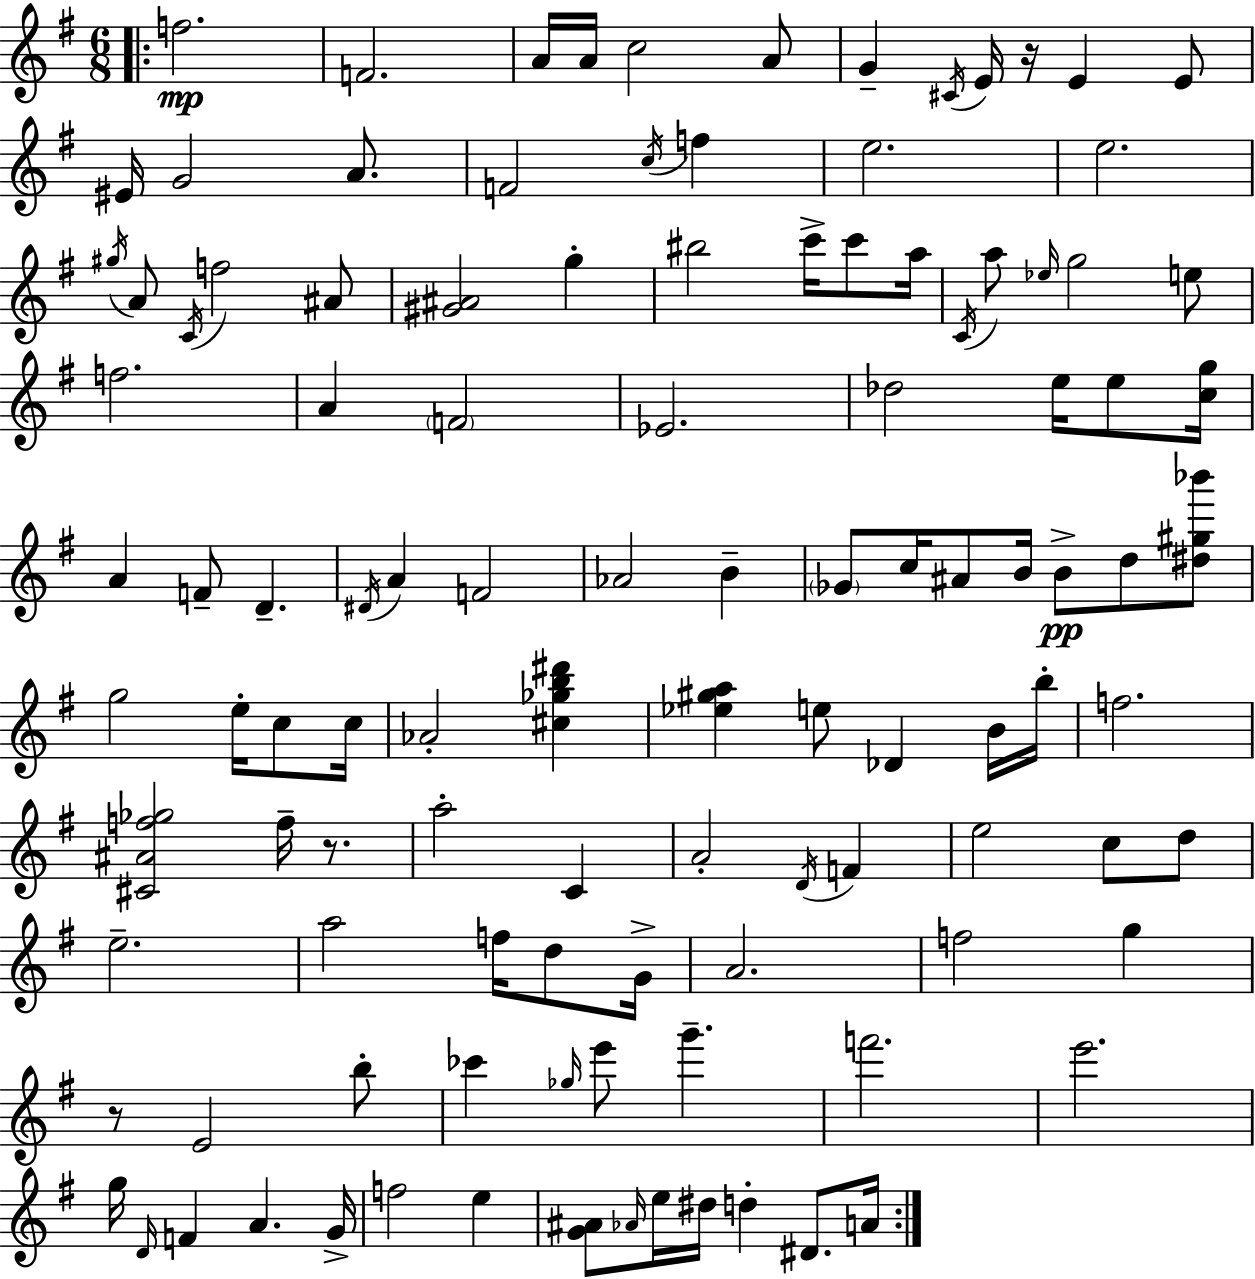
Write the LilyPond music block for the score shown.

{
  \clef treble
  \numericTimeSignature
  \time 6/8
  \key e \minor
  \repeat volta 2 { \bar ".|:" f''2.\mp | f'2. | a'16 a'16 c''2 a'8 | g'4-- \acciaccatura { cis'16 } e'16 r16 e'4 e'8 | \break eis'16 g'2 a'8. | f'2 \acciaccatura { c''16 } f''4 | e''2. | e''2. | \break \acciaccatura { gis''16 } a'8 \acciaccatura { c'16 } f''2 ais'8 | <gis' ais'>2 g''4-. | bis''2 c'''16-> c'''8 a''16 | \acciaccatura { c'16 } a''8 \grace { ees''16 } g''2 e''8 | \break f''2. | a'4 \parenthesize f'2 | ees'2. | des''2 e''16 e''8 <c'' g''>16 | \break a'4 f'8-- d'4.-- | \acciaccatura { dis'16 } a'4 f'2 | aes'2 b'4-- | \parenthesize ges'8 c''16 ais'8 b'16 b'8->\pp d''8 <dis'' gis'' bes'''>8 | \break g''2 e''16-. c''8 c''16 | aes'2-. <cis'' ges'' b'' dis'''>4 | <ees'' gis'' a''>4 e''8 des'4 b'16 b''16-. | f''2. | \break <cis' ais' f'' ges''>2 f''16-- r8. | a''2-. c'4 | a'2-. \acciaccatura { d'16 } f'4 | e''2 c''8 d''8 | \break e''2.-- | a''2 f''16 d''8 g'16-> | a'2. | f''2 g''4 | \break r8 e'2 b''8-. | ces'''4 \grace { ges''16 } e'''8 g'''4.-- | f'''2. | e'''2. | \break g''16 \grace { d'16 } f'4 a'4. g'16-> | f''2 e''4 | <g' ais'>8 \grace { aes'16 } e''16 dis''16 d''4-. dis'8. a'16 | }
}